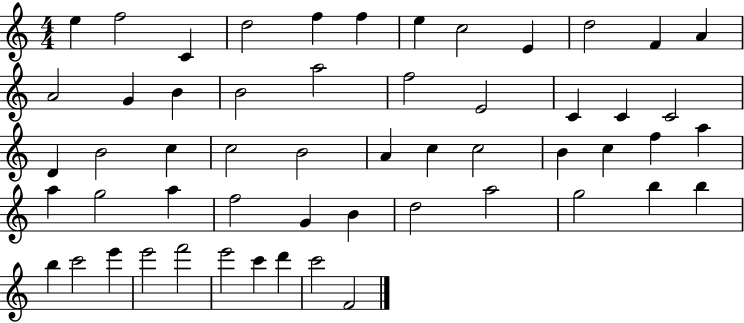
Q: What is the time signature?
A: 4/4